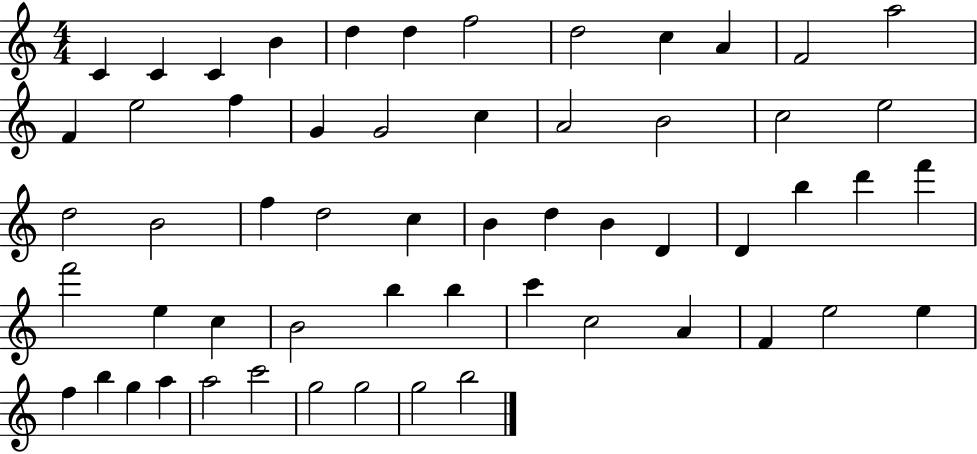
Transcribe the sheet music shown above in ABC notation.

X:1
T:
M:4/4
L:1/8
K:C
C2 C2 C2 B2 | d2 d2 f4 | d4 c2 A2 | F4 a4 |
F2 e4 f2 | G2 G4 c2 | A4 B4 | c4 e4 |
d4 B4 | f2 d4 c2 | B2 d2 B2 D2 | D2 b2 d'2 f'2 |
f'4 e2 c2 | B4 b2 b2 | c'2 c4 A2 | F2 e4 e2 |
f2 b2 g2 a2 | a4 c'4 | g4 g4 | g4 b4 |]